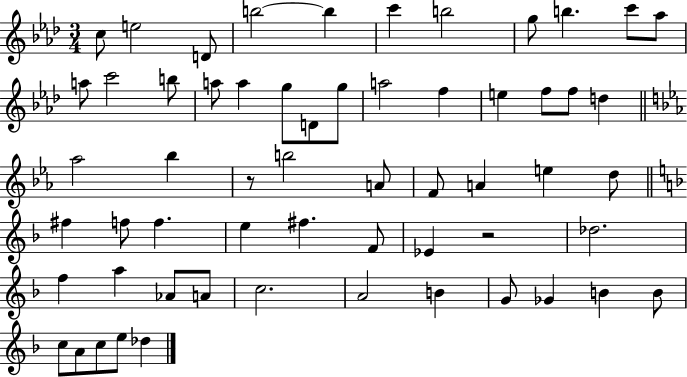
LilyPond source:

{
  \clef treble
  \numericTimeSignature
  \time 3/4
  \key aes \major
  c''8 e''2 d'8 | b''2~ b''4 | c'''4 b''2 | g''8 b''4. c'''8 aes''8 | \break a''8 c'''2 b''8 | a''8 a''4 g''8 d'8 g''8 | a''2 f''4 | e''4 f''8 f''8 d''4 | \break \bar "||" \break \key ees \major aes''2 bes''4 | r8 b''2 a'8 | f'8 a'4 e''4 d''8 | \bar "||" \break \key d \minor fis''4 f''8 f''4. | e''4 fis''4. f'8 | ees'4 r2 | des''2. | \break f''4 a''4 aes'8 a'8 | c''2. | a'2 b'4 | g'8 ges'4 b'4 b'8 | \break c''8 a'8 c''8 e''8 des''4 | \bar "|."
}